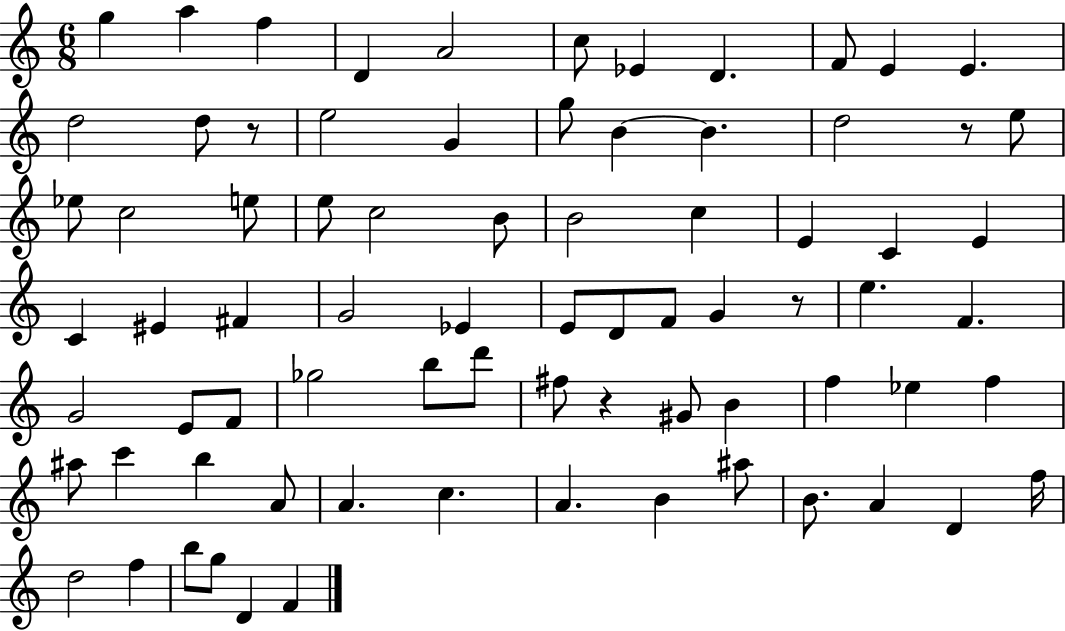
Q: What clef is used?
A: treble